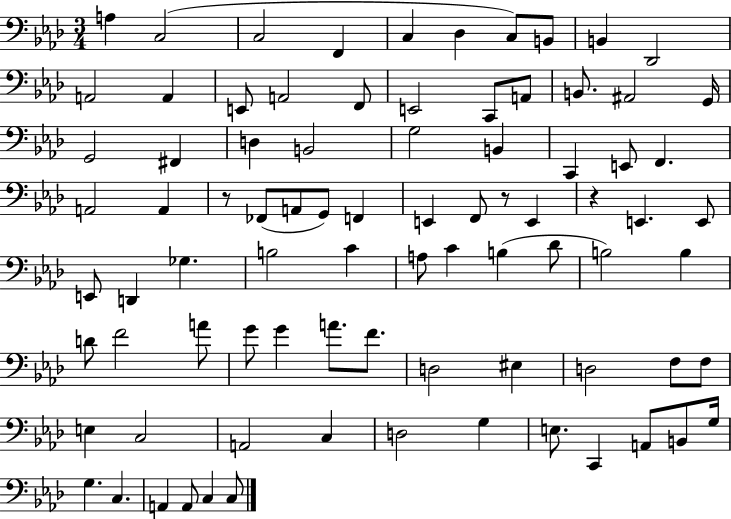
X:1
T:
M:3/4
L:1/8
K:Ab clef=bass
=A,2 (C,4 | C,4 F,,2 | C,2 D,2 C,) =B,, | =B,,2 D,,4 |
=A,,4 =A,,2 | =E,, =A,,4 F,, | =E,,4 C,, =A,, | =B,,3/2 ^A,,4 G,,/2 |
G,,4 ^F,,2 | =D,2 =B,,4 | G,4 =B,,2 | C,,2 =E,, F,,3 |
=A,,4 =A,,2 | z (_F,, =A,, G,,) =F,,2 | =E,,2 F,, z =E,,2 | z2 =E,,3 =E,, |
=E,, =D,,2 _G,3 | =B,4 C2 | =A, C2 (=B,2 D | =B,4) =B,2 |
=D F4 =A | G G2 =A3/2 F3/2 | =D,4 ^E,2 | =D,4 F, F, |
=E,2 C,4 | =A,,4 C,2 | =D,4 G,2 | =E,3/2 C,,2 =A,, =B,, G,/2 |
G,3 C,3 | =A,,2 =A,, C,2 C, |]